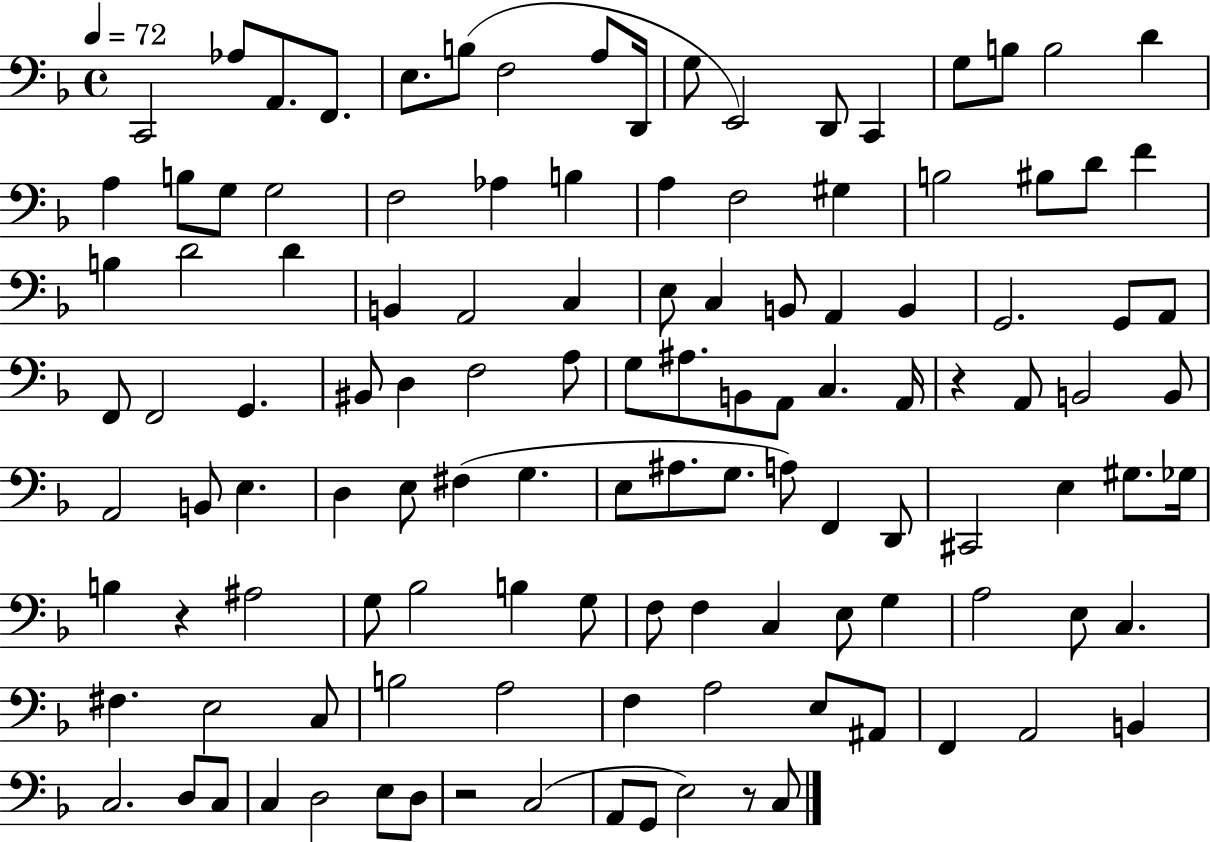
{
  \clef bass
  \time 4/4
  \defaultTimeSignature
  \key f \major
  \tempo 4 = 72
  c,2 aes8 a,8. f,8. | e8. b8( f2 a8 d,16 | g8 e,2) d,8 c,4 | g8 b8 b2 d'4 | \break a4 b8 g8 g2 | f2 aes4 b4 | a4 f2 gis4 | b2 bis8 d'8 f'4 | \break b4 d'2 d'4 | b,4 a,2 c4 | e8 c4 b,8 a,4 b,4 | g,2. g,8 a,8 | \break f,8 f,2 g,4. | bis,8 d4 f2 a8 | g8 ais8. b,8 a,8 c4. a,16 | r4 a,8 b,2 b,8 | \break a,2 b,8 e4. | d4 e8 fis4( g4. | e8 ais8. g8. a8) f,4 d,8 | cis,2 e4 gis8. ges16 | \break b4 r4 ais2 | g8 bes2 b4 g8 | f8 f4 c4 e8 g4 | a2 e8 c4. | \break fis4. e2 c8 | b2 a2 | f4 a2 e8 ais,8 | f,4 a,2 b,4 | \break c2. d8 c8 | c4 d2 e8 d8 | r2 c2( | a,8 g,8 e2) r8 c8 | \break \bar "|."
}